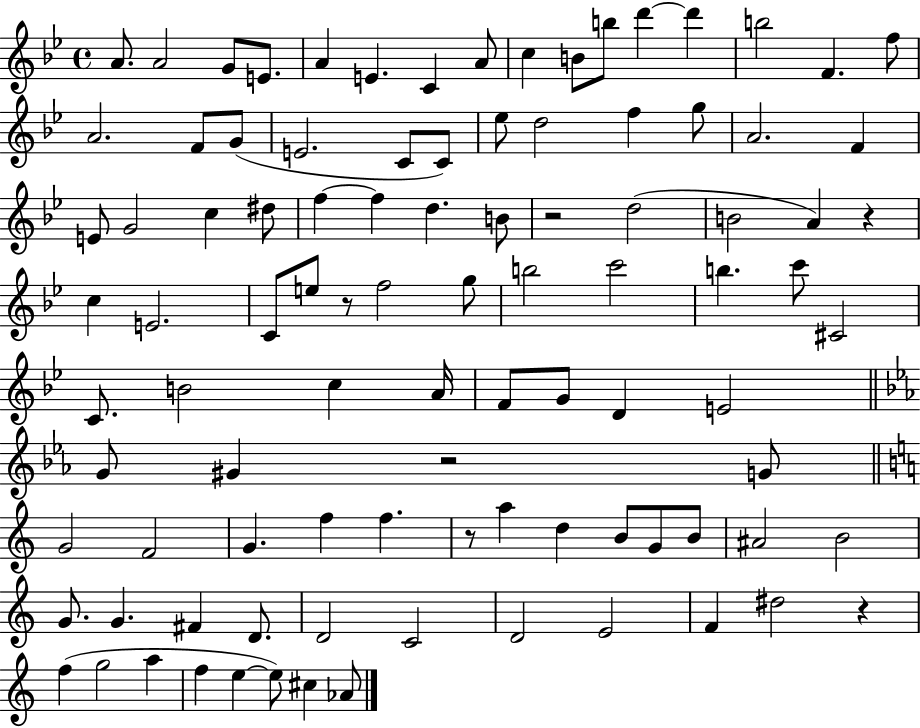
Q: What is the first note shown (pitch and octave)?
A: A4